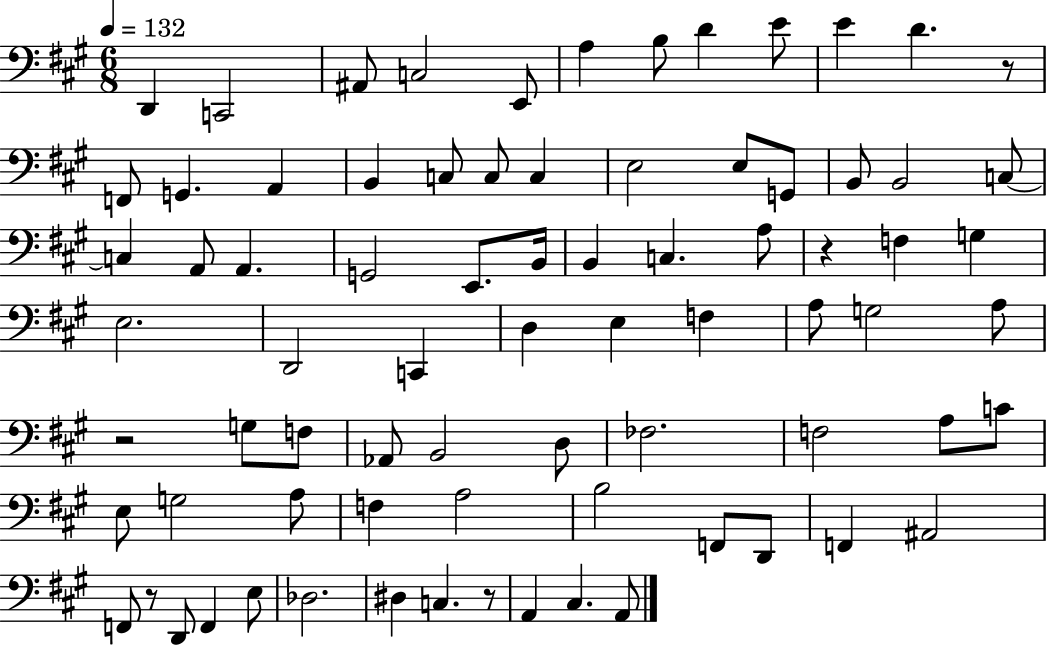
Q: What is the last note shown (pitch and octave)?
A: A2